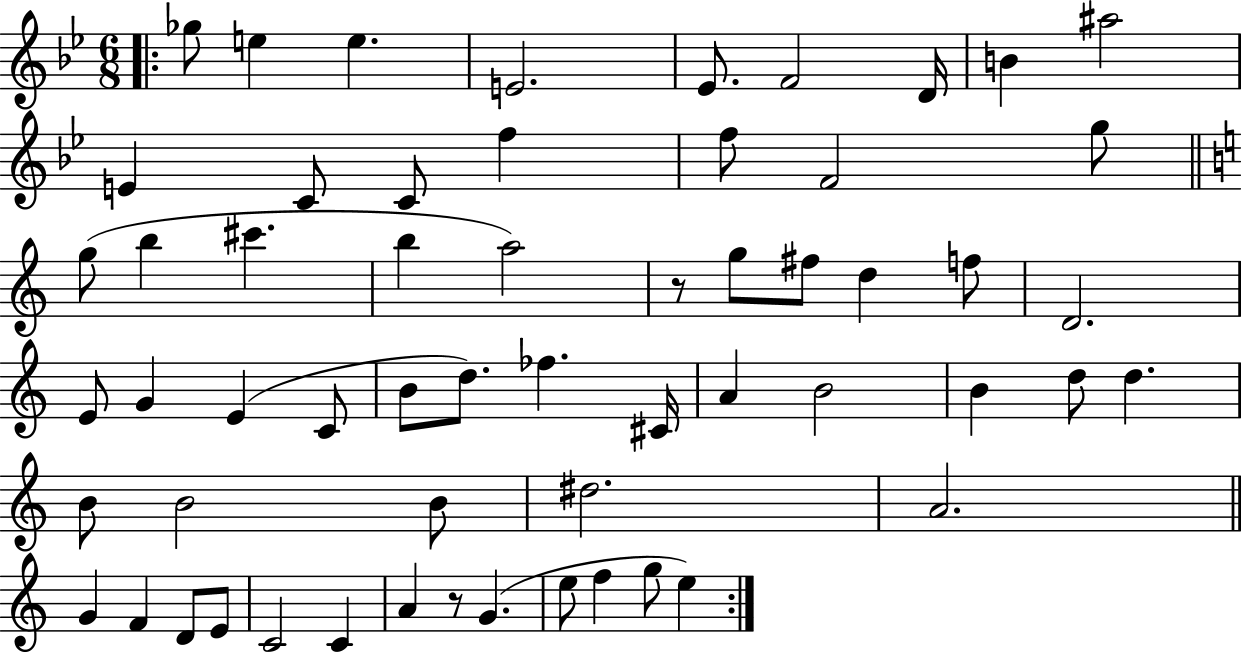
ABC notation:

X:1
T:
M:6/8
L:1/8
K:Bb
|: _g =e2 =e3 | =E6 | E3/2 F4 D/2 | =B2 ^a4 |
=E2 C C f2 | f F4 g ||
K:C
(g b2 ^c'3 | b2 a4) | z g ^f d2 =f | D6 |
E G2 (E2 C | B d3/2) _f3 ^C/2 | A2 B4 | B2 d d3 |
B B4 B | ^d6 | A6 ||
K:Am
G2 F2 D E | C4 C2 | A2 z (G3 | e f2 g e2) :|